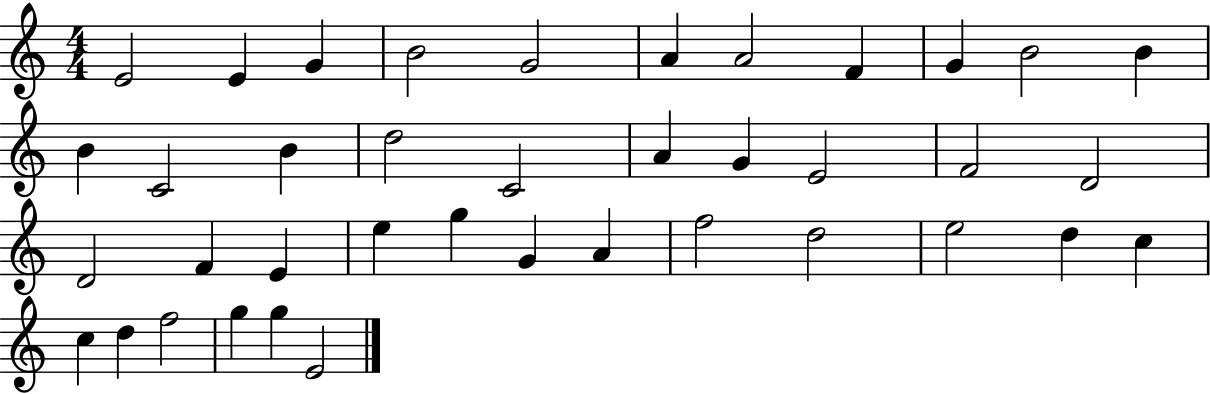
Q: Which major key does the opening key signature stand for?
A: C major